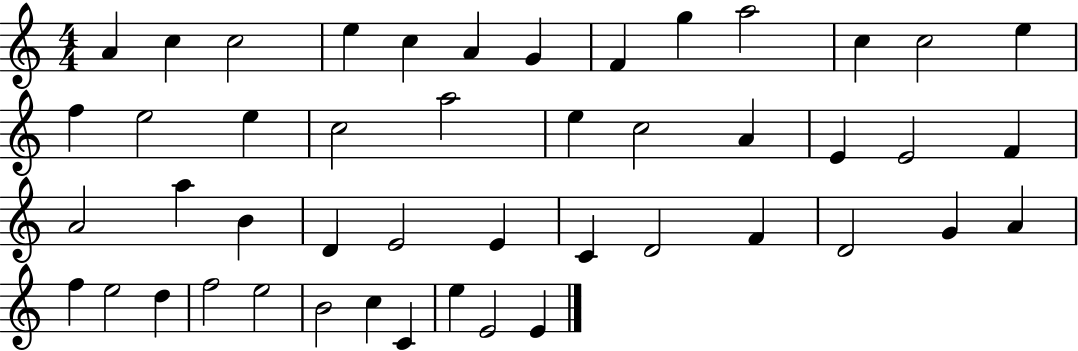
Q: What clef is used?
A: treble